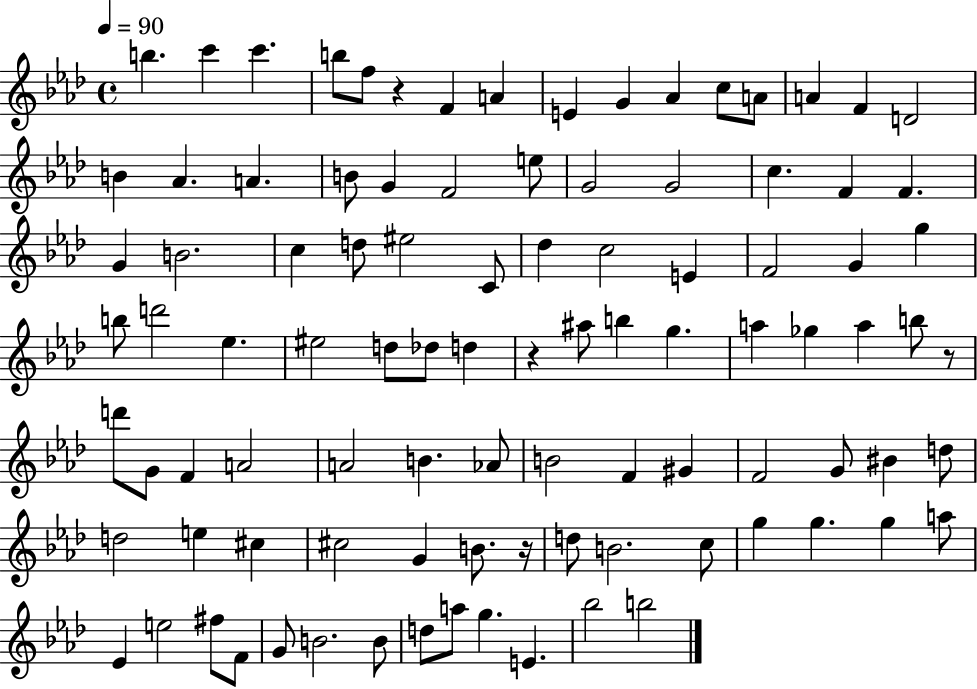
X:1
T:
M:C
L:1/8
Q:1/4=90
K:Ab
=b3 c'2 c'3 | =b f z2 F2 =A2 | =E2 G2 A2 c =A | =A2 F2 =D4 |
=B2 A3 =A3 | =B G2 F4 =e | G4 G4 | c3 F2 F3 |
G2 =B6 | c2 =d ^e4 C | d2 c4 =E2 | F4 G2 g2 |
=b =d'4 e3 | ^e4 =d _d =d2 | z2 ^a =b2 g3 | =a2 _g2 =a2 =b z |
=d' G F2 =A4 | =A4 =B3 _A | =B4 F2 ^G2 | F4 G ^B2 =d |
=d4 =e2 ^c2 | ^c4 G2 =B3/2 z/2 | =d =B6 c | g2 g3 g2 =a |
E2 =e4 ^f =F | G =B6 =B | =d =a g3 =E3 | b4 =b4 |]